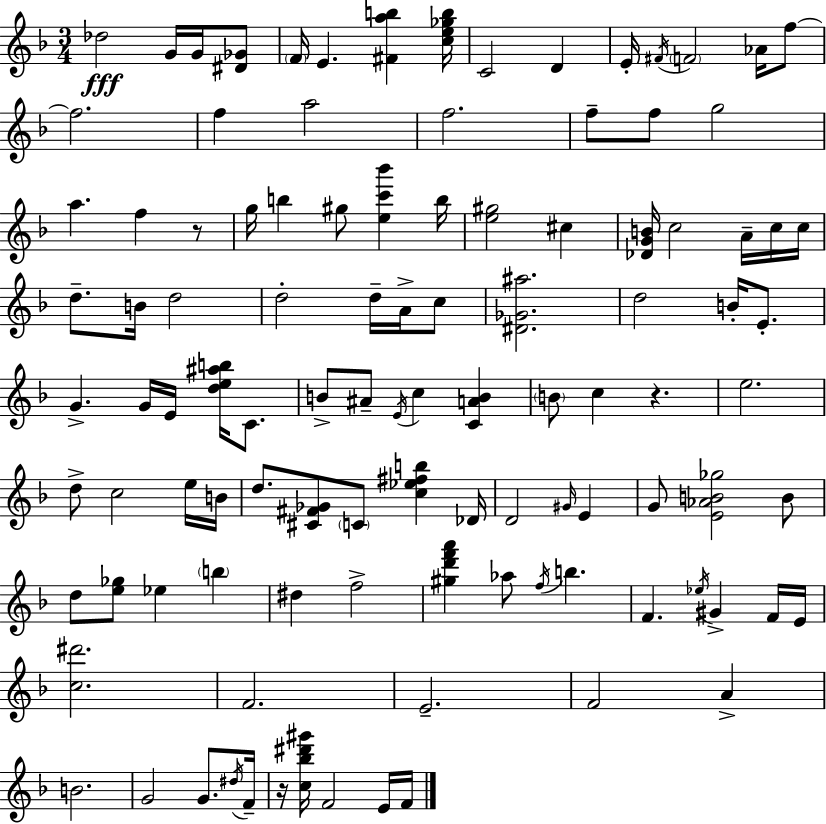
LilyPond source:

{
  \clef treble
  \numericTimeSignature
  \time 3/4
  \key d \minor
  des''2\fff g'16 g'16 <dis' ges'>8 | \parenthesize f'16 e'4. <fis' a'' b''>4 <c'' e'' ges'' b''>16 | c'2 d'4 | e'16-. \acciaccatura { fis'16 } \parenthesize f'2 aes'16 f''8~ | \break f''2. | f''4 a''2 | f''2. | f''8-- f''8 g''2 | \break a''4. f''4 r8 | g''16 b''4 gis''8 <e'' c''' bes'''>4 b''16 | <e'' gis''>2 cis''4 | <des' g' b'>16 c''2 a'16-- c''16 c''16 | \break d''8.-- b'16 d''2 | d''2-. d''16-- a'16-> c''8 | <dis' ges' ais''>2. | d''2 b'16-. e'8.-. | \break g'4.-> g'16 e'16 <d'' e'' ais'' b''>16 c'8. | b'8-> ais'8-- \acciaccatura { e'16 } c''4 <c' a' b'>4 | \parenthesize b'8 c''4 r4. | e''2. | \break d''8-> c''2 e''16 b'16 | d''8. <cis' fis' ges'>8 \parenthesize c'8 <c'' ees'' fis'' b''>4 des'16 | d'2 \grace { gis'16 } e'4 | g'8 <e' aes' b' ges''>2 b'8 | \break d''8 <e'' ges''>8 ees''4 \parenthesize b''4 | dis''4 f''2-> | <gis'' d''' f''' a'''>4 aes''8 \acciaccatura { f''16 } b''4. | f'4. \acciaccatura { ees''16 } gis'4-> f'16 e'16 | \break <c'' dis'''>2. | f'2. | e'2.-- | f'2 a'4-> | \break b'2. | g'2 g'8. \acciaccatura { dis''16 } f'16-- | r16 <c'' bes'' dis''' gis'''>16 f'2 e'16 f'16 | \bar "|."
}